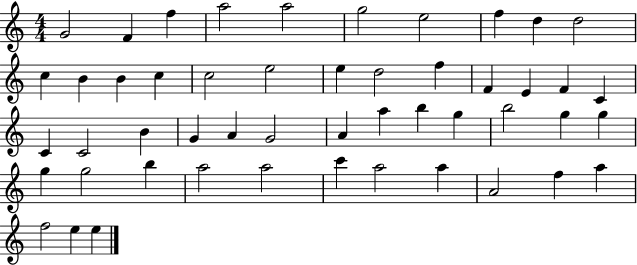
{
  \clef treble
  \numericTimeSignature
  \time 4/4
  \key c \major
  g'2 f'4 f''4 | a''2 a''2 | g''2 e''2 | f''4 d''4 d''2 | \break c''4 b'4 b'4 c''4 | c''2 e''2 | e''4 d''2 f''4 | f'4 e'4 f'4 c'4 | \break c'4 c'2 b'4 | g'4 a'4 g'2 | a'4 a''4 b''4 g''4 | b''2 g''4 g''4 | \break g''4 g''2 b''4 | a''2 a''2 | c'''4 a''2 a''4 | a'2 f''4 a''4 | \break f''2 e''4 e''4 | \bar "|."
}